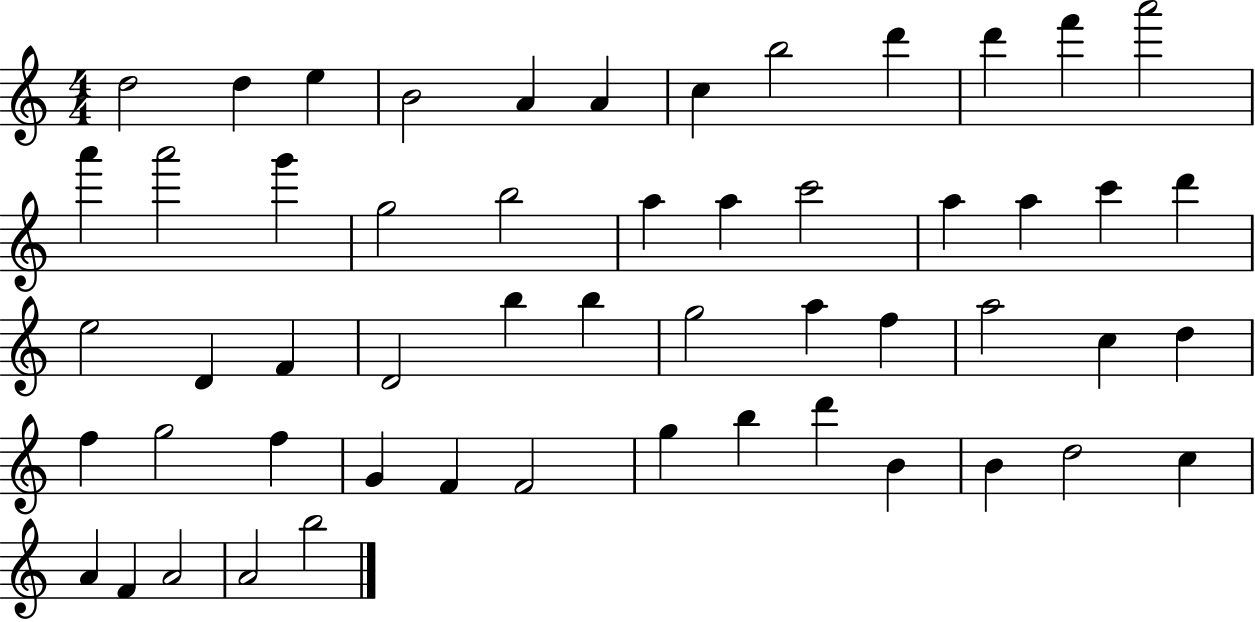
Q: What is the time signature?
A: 4/4